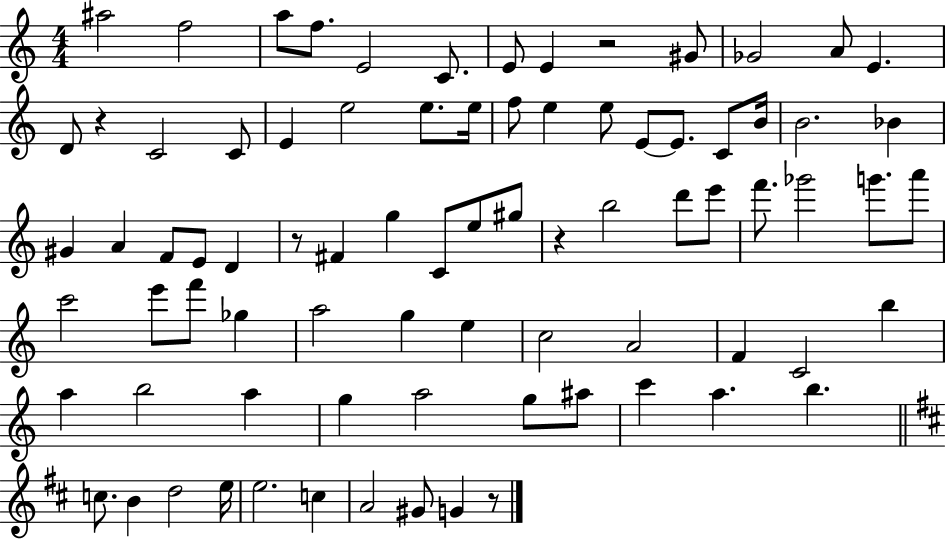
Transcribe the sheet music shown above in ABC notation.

X:1
T:
M:4/4
L:1/8
K:C
^a4 f4 | a f3/2 E4 C3/2 | E E2 z4 ^G | _G4 A E3 |
D z2 C4 C | E2 e4 e3/2 e/2 | f e2 e E- E3/2 C B/2 | B6 _B2 |
^G2 A2 F E D2 | z ^F2 g2 C e ^g | z2 b4 d' e' | f'3/2 _g'4 =g'3/2 a' |
c'4 e' f' _g2 | a4 g2 e2 | c4 A4 | F2 C4 b2 |
a2 b4 a2 | g2 a4 g ^a | c'2 a3 b3 ||
K:Bm
=c3/2 B2 d4 e/2 | e6 =c2 | A4 ^G =G2 z |]